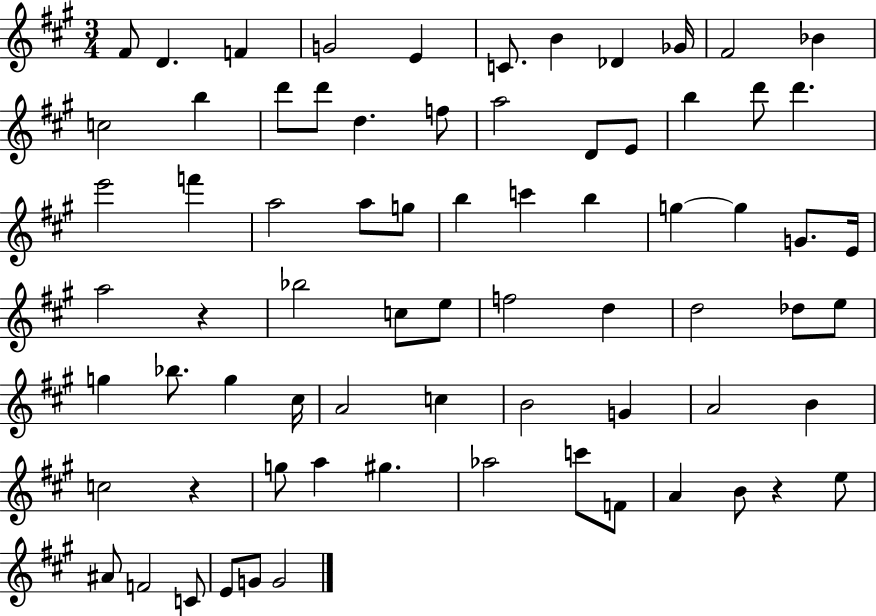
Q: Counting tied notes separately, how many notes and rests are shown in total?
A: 73